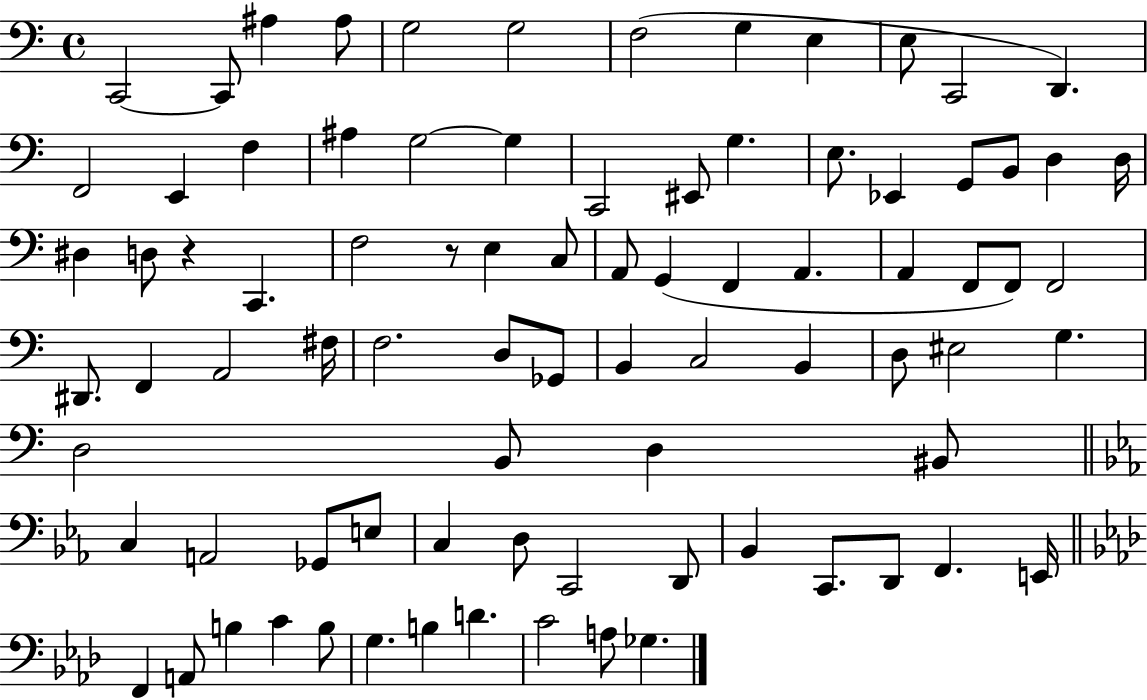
{
  \clef bass
  \time 4/4
  \defaultTimeSignature
  \key c \major
  c,2~ c,8 ais4 ais8 | g2 g2 | f2( g4 e4 | e8 c,2 d,4.) | \break f,2 e,4 f4 | ais4 g2~ g4 | c,2 eis,8 g4. | e8. ees,4 g,8 b,8 d4 d16 | \break dis4 d8 r4 c,4. | f2 r8 e4 c8 | a,8 g,4( f,4 a,4. | a,4 f,8 f,8) f,2 | \break dis,8. f,4 a,2 fis16 | f2. d8 ges,8 | b,4 c2 b,4 | d8 eis2 g4. | \break d2 b,8 d4 bis,8 | \bar "||" \break \key c \minor c4 a,2 ges,8 e8 | c4 d8 c,2 d,8 | bes,4 c,8. d,8 f,4. e,16 | \bar "||" \break \key aes \major f,4 a,8 b4 c'4 b8 | g4. b4 d'4. | c'2 a8 ges4. | \bar "|."
}